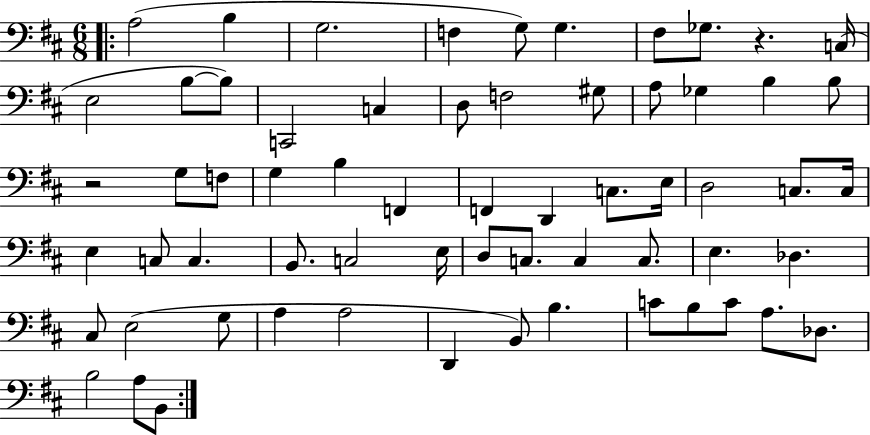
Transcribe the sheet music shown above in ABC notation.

X:1
T:
M:6/8
L:1/8
K:D clef=bass
|: (A,4 B,2 | G,6 | =F,2 G,) G,3 | F, _G,3/2 z3 (=C,/2 |
E,4 B,- B,) | =C,,4 =C,2 | D, =F,4 ^G, | A, _G,2 B,2 B, |
z4 G, =F, | G,2 B,2 =F,,2 | =F,,2 D,,2 =C,3/2 E,/2 | D,4 =C,3/2 =C,/2 |
E,2 =C, =C,3 | B,,3/2 =C,4 E,/2 | D, =C,3/2 =C,2 =C,3/2 | E,3 _D,3 |
C, (E,4 G, | A,2 A,4 | D,,2 B,,) B,3 | =C B, =C A,3/2 _D,3/2 |
B,4 A, B,, :|